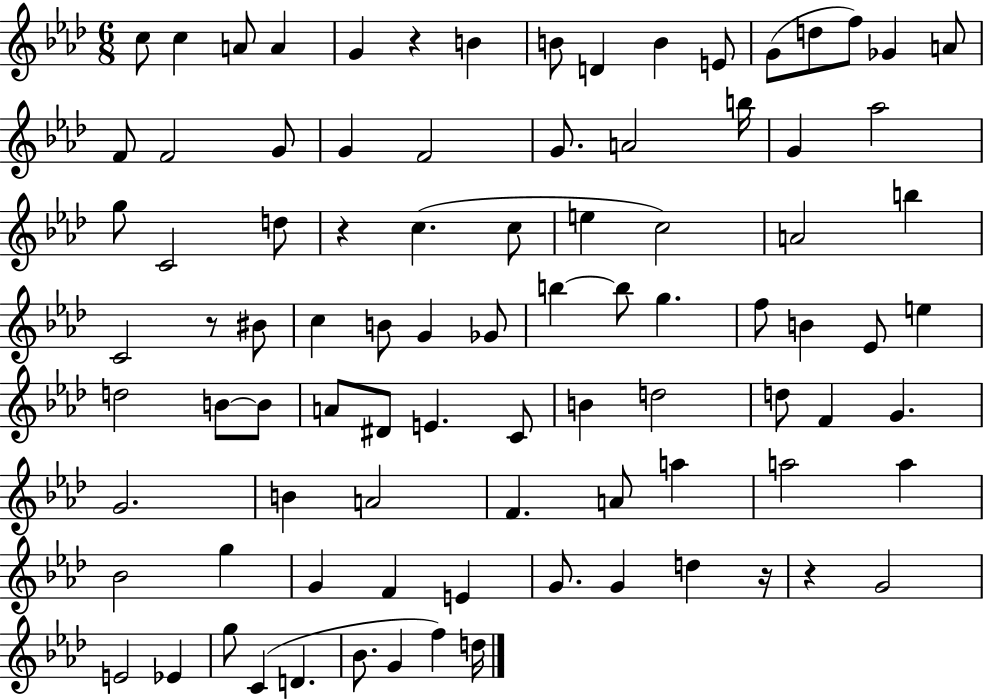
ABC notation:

X:1
T:
M:6/8
L:1/8
K:Ab
c c2 =A =A2 | G2 z2 =B2 | =B =D2 =B2 =E | (G =d f) _G2 =A |
F F4 G | G2 F4 | G3/2 =A4 =b/2 | G2 a4 |
g C4 =d | z2 (c3 c | =e2 c4) | =A4 =b2 |
C4 z ^B | c2 =B G2 _G | =b2- =b g3 | f =B2 E =e2 |
=d4 =B- =B | =A ^D =E3 C | =B2 =d4 | =d F2 G3 |
G6 | =B2 =A4 | F3 =A =a2 | =a4 =a2 |
B4 g2 | G2 F2 =E2 | G3/2 G2 =d2 z/2 | z2 G4 |
=E4 _E2 | g (C2 =D3 | B3/2 G2 f2) =d/2 |]